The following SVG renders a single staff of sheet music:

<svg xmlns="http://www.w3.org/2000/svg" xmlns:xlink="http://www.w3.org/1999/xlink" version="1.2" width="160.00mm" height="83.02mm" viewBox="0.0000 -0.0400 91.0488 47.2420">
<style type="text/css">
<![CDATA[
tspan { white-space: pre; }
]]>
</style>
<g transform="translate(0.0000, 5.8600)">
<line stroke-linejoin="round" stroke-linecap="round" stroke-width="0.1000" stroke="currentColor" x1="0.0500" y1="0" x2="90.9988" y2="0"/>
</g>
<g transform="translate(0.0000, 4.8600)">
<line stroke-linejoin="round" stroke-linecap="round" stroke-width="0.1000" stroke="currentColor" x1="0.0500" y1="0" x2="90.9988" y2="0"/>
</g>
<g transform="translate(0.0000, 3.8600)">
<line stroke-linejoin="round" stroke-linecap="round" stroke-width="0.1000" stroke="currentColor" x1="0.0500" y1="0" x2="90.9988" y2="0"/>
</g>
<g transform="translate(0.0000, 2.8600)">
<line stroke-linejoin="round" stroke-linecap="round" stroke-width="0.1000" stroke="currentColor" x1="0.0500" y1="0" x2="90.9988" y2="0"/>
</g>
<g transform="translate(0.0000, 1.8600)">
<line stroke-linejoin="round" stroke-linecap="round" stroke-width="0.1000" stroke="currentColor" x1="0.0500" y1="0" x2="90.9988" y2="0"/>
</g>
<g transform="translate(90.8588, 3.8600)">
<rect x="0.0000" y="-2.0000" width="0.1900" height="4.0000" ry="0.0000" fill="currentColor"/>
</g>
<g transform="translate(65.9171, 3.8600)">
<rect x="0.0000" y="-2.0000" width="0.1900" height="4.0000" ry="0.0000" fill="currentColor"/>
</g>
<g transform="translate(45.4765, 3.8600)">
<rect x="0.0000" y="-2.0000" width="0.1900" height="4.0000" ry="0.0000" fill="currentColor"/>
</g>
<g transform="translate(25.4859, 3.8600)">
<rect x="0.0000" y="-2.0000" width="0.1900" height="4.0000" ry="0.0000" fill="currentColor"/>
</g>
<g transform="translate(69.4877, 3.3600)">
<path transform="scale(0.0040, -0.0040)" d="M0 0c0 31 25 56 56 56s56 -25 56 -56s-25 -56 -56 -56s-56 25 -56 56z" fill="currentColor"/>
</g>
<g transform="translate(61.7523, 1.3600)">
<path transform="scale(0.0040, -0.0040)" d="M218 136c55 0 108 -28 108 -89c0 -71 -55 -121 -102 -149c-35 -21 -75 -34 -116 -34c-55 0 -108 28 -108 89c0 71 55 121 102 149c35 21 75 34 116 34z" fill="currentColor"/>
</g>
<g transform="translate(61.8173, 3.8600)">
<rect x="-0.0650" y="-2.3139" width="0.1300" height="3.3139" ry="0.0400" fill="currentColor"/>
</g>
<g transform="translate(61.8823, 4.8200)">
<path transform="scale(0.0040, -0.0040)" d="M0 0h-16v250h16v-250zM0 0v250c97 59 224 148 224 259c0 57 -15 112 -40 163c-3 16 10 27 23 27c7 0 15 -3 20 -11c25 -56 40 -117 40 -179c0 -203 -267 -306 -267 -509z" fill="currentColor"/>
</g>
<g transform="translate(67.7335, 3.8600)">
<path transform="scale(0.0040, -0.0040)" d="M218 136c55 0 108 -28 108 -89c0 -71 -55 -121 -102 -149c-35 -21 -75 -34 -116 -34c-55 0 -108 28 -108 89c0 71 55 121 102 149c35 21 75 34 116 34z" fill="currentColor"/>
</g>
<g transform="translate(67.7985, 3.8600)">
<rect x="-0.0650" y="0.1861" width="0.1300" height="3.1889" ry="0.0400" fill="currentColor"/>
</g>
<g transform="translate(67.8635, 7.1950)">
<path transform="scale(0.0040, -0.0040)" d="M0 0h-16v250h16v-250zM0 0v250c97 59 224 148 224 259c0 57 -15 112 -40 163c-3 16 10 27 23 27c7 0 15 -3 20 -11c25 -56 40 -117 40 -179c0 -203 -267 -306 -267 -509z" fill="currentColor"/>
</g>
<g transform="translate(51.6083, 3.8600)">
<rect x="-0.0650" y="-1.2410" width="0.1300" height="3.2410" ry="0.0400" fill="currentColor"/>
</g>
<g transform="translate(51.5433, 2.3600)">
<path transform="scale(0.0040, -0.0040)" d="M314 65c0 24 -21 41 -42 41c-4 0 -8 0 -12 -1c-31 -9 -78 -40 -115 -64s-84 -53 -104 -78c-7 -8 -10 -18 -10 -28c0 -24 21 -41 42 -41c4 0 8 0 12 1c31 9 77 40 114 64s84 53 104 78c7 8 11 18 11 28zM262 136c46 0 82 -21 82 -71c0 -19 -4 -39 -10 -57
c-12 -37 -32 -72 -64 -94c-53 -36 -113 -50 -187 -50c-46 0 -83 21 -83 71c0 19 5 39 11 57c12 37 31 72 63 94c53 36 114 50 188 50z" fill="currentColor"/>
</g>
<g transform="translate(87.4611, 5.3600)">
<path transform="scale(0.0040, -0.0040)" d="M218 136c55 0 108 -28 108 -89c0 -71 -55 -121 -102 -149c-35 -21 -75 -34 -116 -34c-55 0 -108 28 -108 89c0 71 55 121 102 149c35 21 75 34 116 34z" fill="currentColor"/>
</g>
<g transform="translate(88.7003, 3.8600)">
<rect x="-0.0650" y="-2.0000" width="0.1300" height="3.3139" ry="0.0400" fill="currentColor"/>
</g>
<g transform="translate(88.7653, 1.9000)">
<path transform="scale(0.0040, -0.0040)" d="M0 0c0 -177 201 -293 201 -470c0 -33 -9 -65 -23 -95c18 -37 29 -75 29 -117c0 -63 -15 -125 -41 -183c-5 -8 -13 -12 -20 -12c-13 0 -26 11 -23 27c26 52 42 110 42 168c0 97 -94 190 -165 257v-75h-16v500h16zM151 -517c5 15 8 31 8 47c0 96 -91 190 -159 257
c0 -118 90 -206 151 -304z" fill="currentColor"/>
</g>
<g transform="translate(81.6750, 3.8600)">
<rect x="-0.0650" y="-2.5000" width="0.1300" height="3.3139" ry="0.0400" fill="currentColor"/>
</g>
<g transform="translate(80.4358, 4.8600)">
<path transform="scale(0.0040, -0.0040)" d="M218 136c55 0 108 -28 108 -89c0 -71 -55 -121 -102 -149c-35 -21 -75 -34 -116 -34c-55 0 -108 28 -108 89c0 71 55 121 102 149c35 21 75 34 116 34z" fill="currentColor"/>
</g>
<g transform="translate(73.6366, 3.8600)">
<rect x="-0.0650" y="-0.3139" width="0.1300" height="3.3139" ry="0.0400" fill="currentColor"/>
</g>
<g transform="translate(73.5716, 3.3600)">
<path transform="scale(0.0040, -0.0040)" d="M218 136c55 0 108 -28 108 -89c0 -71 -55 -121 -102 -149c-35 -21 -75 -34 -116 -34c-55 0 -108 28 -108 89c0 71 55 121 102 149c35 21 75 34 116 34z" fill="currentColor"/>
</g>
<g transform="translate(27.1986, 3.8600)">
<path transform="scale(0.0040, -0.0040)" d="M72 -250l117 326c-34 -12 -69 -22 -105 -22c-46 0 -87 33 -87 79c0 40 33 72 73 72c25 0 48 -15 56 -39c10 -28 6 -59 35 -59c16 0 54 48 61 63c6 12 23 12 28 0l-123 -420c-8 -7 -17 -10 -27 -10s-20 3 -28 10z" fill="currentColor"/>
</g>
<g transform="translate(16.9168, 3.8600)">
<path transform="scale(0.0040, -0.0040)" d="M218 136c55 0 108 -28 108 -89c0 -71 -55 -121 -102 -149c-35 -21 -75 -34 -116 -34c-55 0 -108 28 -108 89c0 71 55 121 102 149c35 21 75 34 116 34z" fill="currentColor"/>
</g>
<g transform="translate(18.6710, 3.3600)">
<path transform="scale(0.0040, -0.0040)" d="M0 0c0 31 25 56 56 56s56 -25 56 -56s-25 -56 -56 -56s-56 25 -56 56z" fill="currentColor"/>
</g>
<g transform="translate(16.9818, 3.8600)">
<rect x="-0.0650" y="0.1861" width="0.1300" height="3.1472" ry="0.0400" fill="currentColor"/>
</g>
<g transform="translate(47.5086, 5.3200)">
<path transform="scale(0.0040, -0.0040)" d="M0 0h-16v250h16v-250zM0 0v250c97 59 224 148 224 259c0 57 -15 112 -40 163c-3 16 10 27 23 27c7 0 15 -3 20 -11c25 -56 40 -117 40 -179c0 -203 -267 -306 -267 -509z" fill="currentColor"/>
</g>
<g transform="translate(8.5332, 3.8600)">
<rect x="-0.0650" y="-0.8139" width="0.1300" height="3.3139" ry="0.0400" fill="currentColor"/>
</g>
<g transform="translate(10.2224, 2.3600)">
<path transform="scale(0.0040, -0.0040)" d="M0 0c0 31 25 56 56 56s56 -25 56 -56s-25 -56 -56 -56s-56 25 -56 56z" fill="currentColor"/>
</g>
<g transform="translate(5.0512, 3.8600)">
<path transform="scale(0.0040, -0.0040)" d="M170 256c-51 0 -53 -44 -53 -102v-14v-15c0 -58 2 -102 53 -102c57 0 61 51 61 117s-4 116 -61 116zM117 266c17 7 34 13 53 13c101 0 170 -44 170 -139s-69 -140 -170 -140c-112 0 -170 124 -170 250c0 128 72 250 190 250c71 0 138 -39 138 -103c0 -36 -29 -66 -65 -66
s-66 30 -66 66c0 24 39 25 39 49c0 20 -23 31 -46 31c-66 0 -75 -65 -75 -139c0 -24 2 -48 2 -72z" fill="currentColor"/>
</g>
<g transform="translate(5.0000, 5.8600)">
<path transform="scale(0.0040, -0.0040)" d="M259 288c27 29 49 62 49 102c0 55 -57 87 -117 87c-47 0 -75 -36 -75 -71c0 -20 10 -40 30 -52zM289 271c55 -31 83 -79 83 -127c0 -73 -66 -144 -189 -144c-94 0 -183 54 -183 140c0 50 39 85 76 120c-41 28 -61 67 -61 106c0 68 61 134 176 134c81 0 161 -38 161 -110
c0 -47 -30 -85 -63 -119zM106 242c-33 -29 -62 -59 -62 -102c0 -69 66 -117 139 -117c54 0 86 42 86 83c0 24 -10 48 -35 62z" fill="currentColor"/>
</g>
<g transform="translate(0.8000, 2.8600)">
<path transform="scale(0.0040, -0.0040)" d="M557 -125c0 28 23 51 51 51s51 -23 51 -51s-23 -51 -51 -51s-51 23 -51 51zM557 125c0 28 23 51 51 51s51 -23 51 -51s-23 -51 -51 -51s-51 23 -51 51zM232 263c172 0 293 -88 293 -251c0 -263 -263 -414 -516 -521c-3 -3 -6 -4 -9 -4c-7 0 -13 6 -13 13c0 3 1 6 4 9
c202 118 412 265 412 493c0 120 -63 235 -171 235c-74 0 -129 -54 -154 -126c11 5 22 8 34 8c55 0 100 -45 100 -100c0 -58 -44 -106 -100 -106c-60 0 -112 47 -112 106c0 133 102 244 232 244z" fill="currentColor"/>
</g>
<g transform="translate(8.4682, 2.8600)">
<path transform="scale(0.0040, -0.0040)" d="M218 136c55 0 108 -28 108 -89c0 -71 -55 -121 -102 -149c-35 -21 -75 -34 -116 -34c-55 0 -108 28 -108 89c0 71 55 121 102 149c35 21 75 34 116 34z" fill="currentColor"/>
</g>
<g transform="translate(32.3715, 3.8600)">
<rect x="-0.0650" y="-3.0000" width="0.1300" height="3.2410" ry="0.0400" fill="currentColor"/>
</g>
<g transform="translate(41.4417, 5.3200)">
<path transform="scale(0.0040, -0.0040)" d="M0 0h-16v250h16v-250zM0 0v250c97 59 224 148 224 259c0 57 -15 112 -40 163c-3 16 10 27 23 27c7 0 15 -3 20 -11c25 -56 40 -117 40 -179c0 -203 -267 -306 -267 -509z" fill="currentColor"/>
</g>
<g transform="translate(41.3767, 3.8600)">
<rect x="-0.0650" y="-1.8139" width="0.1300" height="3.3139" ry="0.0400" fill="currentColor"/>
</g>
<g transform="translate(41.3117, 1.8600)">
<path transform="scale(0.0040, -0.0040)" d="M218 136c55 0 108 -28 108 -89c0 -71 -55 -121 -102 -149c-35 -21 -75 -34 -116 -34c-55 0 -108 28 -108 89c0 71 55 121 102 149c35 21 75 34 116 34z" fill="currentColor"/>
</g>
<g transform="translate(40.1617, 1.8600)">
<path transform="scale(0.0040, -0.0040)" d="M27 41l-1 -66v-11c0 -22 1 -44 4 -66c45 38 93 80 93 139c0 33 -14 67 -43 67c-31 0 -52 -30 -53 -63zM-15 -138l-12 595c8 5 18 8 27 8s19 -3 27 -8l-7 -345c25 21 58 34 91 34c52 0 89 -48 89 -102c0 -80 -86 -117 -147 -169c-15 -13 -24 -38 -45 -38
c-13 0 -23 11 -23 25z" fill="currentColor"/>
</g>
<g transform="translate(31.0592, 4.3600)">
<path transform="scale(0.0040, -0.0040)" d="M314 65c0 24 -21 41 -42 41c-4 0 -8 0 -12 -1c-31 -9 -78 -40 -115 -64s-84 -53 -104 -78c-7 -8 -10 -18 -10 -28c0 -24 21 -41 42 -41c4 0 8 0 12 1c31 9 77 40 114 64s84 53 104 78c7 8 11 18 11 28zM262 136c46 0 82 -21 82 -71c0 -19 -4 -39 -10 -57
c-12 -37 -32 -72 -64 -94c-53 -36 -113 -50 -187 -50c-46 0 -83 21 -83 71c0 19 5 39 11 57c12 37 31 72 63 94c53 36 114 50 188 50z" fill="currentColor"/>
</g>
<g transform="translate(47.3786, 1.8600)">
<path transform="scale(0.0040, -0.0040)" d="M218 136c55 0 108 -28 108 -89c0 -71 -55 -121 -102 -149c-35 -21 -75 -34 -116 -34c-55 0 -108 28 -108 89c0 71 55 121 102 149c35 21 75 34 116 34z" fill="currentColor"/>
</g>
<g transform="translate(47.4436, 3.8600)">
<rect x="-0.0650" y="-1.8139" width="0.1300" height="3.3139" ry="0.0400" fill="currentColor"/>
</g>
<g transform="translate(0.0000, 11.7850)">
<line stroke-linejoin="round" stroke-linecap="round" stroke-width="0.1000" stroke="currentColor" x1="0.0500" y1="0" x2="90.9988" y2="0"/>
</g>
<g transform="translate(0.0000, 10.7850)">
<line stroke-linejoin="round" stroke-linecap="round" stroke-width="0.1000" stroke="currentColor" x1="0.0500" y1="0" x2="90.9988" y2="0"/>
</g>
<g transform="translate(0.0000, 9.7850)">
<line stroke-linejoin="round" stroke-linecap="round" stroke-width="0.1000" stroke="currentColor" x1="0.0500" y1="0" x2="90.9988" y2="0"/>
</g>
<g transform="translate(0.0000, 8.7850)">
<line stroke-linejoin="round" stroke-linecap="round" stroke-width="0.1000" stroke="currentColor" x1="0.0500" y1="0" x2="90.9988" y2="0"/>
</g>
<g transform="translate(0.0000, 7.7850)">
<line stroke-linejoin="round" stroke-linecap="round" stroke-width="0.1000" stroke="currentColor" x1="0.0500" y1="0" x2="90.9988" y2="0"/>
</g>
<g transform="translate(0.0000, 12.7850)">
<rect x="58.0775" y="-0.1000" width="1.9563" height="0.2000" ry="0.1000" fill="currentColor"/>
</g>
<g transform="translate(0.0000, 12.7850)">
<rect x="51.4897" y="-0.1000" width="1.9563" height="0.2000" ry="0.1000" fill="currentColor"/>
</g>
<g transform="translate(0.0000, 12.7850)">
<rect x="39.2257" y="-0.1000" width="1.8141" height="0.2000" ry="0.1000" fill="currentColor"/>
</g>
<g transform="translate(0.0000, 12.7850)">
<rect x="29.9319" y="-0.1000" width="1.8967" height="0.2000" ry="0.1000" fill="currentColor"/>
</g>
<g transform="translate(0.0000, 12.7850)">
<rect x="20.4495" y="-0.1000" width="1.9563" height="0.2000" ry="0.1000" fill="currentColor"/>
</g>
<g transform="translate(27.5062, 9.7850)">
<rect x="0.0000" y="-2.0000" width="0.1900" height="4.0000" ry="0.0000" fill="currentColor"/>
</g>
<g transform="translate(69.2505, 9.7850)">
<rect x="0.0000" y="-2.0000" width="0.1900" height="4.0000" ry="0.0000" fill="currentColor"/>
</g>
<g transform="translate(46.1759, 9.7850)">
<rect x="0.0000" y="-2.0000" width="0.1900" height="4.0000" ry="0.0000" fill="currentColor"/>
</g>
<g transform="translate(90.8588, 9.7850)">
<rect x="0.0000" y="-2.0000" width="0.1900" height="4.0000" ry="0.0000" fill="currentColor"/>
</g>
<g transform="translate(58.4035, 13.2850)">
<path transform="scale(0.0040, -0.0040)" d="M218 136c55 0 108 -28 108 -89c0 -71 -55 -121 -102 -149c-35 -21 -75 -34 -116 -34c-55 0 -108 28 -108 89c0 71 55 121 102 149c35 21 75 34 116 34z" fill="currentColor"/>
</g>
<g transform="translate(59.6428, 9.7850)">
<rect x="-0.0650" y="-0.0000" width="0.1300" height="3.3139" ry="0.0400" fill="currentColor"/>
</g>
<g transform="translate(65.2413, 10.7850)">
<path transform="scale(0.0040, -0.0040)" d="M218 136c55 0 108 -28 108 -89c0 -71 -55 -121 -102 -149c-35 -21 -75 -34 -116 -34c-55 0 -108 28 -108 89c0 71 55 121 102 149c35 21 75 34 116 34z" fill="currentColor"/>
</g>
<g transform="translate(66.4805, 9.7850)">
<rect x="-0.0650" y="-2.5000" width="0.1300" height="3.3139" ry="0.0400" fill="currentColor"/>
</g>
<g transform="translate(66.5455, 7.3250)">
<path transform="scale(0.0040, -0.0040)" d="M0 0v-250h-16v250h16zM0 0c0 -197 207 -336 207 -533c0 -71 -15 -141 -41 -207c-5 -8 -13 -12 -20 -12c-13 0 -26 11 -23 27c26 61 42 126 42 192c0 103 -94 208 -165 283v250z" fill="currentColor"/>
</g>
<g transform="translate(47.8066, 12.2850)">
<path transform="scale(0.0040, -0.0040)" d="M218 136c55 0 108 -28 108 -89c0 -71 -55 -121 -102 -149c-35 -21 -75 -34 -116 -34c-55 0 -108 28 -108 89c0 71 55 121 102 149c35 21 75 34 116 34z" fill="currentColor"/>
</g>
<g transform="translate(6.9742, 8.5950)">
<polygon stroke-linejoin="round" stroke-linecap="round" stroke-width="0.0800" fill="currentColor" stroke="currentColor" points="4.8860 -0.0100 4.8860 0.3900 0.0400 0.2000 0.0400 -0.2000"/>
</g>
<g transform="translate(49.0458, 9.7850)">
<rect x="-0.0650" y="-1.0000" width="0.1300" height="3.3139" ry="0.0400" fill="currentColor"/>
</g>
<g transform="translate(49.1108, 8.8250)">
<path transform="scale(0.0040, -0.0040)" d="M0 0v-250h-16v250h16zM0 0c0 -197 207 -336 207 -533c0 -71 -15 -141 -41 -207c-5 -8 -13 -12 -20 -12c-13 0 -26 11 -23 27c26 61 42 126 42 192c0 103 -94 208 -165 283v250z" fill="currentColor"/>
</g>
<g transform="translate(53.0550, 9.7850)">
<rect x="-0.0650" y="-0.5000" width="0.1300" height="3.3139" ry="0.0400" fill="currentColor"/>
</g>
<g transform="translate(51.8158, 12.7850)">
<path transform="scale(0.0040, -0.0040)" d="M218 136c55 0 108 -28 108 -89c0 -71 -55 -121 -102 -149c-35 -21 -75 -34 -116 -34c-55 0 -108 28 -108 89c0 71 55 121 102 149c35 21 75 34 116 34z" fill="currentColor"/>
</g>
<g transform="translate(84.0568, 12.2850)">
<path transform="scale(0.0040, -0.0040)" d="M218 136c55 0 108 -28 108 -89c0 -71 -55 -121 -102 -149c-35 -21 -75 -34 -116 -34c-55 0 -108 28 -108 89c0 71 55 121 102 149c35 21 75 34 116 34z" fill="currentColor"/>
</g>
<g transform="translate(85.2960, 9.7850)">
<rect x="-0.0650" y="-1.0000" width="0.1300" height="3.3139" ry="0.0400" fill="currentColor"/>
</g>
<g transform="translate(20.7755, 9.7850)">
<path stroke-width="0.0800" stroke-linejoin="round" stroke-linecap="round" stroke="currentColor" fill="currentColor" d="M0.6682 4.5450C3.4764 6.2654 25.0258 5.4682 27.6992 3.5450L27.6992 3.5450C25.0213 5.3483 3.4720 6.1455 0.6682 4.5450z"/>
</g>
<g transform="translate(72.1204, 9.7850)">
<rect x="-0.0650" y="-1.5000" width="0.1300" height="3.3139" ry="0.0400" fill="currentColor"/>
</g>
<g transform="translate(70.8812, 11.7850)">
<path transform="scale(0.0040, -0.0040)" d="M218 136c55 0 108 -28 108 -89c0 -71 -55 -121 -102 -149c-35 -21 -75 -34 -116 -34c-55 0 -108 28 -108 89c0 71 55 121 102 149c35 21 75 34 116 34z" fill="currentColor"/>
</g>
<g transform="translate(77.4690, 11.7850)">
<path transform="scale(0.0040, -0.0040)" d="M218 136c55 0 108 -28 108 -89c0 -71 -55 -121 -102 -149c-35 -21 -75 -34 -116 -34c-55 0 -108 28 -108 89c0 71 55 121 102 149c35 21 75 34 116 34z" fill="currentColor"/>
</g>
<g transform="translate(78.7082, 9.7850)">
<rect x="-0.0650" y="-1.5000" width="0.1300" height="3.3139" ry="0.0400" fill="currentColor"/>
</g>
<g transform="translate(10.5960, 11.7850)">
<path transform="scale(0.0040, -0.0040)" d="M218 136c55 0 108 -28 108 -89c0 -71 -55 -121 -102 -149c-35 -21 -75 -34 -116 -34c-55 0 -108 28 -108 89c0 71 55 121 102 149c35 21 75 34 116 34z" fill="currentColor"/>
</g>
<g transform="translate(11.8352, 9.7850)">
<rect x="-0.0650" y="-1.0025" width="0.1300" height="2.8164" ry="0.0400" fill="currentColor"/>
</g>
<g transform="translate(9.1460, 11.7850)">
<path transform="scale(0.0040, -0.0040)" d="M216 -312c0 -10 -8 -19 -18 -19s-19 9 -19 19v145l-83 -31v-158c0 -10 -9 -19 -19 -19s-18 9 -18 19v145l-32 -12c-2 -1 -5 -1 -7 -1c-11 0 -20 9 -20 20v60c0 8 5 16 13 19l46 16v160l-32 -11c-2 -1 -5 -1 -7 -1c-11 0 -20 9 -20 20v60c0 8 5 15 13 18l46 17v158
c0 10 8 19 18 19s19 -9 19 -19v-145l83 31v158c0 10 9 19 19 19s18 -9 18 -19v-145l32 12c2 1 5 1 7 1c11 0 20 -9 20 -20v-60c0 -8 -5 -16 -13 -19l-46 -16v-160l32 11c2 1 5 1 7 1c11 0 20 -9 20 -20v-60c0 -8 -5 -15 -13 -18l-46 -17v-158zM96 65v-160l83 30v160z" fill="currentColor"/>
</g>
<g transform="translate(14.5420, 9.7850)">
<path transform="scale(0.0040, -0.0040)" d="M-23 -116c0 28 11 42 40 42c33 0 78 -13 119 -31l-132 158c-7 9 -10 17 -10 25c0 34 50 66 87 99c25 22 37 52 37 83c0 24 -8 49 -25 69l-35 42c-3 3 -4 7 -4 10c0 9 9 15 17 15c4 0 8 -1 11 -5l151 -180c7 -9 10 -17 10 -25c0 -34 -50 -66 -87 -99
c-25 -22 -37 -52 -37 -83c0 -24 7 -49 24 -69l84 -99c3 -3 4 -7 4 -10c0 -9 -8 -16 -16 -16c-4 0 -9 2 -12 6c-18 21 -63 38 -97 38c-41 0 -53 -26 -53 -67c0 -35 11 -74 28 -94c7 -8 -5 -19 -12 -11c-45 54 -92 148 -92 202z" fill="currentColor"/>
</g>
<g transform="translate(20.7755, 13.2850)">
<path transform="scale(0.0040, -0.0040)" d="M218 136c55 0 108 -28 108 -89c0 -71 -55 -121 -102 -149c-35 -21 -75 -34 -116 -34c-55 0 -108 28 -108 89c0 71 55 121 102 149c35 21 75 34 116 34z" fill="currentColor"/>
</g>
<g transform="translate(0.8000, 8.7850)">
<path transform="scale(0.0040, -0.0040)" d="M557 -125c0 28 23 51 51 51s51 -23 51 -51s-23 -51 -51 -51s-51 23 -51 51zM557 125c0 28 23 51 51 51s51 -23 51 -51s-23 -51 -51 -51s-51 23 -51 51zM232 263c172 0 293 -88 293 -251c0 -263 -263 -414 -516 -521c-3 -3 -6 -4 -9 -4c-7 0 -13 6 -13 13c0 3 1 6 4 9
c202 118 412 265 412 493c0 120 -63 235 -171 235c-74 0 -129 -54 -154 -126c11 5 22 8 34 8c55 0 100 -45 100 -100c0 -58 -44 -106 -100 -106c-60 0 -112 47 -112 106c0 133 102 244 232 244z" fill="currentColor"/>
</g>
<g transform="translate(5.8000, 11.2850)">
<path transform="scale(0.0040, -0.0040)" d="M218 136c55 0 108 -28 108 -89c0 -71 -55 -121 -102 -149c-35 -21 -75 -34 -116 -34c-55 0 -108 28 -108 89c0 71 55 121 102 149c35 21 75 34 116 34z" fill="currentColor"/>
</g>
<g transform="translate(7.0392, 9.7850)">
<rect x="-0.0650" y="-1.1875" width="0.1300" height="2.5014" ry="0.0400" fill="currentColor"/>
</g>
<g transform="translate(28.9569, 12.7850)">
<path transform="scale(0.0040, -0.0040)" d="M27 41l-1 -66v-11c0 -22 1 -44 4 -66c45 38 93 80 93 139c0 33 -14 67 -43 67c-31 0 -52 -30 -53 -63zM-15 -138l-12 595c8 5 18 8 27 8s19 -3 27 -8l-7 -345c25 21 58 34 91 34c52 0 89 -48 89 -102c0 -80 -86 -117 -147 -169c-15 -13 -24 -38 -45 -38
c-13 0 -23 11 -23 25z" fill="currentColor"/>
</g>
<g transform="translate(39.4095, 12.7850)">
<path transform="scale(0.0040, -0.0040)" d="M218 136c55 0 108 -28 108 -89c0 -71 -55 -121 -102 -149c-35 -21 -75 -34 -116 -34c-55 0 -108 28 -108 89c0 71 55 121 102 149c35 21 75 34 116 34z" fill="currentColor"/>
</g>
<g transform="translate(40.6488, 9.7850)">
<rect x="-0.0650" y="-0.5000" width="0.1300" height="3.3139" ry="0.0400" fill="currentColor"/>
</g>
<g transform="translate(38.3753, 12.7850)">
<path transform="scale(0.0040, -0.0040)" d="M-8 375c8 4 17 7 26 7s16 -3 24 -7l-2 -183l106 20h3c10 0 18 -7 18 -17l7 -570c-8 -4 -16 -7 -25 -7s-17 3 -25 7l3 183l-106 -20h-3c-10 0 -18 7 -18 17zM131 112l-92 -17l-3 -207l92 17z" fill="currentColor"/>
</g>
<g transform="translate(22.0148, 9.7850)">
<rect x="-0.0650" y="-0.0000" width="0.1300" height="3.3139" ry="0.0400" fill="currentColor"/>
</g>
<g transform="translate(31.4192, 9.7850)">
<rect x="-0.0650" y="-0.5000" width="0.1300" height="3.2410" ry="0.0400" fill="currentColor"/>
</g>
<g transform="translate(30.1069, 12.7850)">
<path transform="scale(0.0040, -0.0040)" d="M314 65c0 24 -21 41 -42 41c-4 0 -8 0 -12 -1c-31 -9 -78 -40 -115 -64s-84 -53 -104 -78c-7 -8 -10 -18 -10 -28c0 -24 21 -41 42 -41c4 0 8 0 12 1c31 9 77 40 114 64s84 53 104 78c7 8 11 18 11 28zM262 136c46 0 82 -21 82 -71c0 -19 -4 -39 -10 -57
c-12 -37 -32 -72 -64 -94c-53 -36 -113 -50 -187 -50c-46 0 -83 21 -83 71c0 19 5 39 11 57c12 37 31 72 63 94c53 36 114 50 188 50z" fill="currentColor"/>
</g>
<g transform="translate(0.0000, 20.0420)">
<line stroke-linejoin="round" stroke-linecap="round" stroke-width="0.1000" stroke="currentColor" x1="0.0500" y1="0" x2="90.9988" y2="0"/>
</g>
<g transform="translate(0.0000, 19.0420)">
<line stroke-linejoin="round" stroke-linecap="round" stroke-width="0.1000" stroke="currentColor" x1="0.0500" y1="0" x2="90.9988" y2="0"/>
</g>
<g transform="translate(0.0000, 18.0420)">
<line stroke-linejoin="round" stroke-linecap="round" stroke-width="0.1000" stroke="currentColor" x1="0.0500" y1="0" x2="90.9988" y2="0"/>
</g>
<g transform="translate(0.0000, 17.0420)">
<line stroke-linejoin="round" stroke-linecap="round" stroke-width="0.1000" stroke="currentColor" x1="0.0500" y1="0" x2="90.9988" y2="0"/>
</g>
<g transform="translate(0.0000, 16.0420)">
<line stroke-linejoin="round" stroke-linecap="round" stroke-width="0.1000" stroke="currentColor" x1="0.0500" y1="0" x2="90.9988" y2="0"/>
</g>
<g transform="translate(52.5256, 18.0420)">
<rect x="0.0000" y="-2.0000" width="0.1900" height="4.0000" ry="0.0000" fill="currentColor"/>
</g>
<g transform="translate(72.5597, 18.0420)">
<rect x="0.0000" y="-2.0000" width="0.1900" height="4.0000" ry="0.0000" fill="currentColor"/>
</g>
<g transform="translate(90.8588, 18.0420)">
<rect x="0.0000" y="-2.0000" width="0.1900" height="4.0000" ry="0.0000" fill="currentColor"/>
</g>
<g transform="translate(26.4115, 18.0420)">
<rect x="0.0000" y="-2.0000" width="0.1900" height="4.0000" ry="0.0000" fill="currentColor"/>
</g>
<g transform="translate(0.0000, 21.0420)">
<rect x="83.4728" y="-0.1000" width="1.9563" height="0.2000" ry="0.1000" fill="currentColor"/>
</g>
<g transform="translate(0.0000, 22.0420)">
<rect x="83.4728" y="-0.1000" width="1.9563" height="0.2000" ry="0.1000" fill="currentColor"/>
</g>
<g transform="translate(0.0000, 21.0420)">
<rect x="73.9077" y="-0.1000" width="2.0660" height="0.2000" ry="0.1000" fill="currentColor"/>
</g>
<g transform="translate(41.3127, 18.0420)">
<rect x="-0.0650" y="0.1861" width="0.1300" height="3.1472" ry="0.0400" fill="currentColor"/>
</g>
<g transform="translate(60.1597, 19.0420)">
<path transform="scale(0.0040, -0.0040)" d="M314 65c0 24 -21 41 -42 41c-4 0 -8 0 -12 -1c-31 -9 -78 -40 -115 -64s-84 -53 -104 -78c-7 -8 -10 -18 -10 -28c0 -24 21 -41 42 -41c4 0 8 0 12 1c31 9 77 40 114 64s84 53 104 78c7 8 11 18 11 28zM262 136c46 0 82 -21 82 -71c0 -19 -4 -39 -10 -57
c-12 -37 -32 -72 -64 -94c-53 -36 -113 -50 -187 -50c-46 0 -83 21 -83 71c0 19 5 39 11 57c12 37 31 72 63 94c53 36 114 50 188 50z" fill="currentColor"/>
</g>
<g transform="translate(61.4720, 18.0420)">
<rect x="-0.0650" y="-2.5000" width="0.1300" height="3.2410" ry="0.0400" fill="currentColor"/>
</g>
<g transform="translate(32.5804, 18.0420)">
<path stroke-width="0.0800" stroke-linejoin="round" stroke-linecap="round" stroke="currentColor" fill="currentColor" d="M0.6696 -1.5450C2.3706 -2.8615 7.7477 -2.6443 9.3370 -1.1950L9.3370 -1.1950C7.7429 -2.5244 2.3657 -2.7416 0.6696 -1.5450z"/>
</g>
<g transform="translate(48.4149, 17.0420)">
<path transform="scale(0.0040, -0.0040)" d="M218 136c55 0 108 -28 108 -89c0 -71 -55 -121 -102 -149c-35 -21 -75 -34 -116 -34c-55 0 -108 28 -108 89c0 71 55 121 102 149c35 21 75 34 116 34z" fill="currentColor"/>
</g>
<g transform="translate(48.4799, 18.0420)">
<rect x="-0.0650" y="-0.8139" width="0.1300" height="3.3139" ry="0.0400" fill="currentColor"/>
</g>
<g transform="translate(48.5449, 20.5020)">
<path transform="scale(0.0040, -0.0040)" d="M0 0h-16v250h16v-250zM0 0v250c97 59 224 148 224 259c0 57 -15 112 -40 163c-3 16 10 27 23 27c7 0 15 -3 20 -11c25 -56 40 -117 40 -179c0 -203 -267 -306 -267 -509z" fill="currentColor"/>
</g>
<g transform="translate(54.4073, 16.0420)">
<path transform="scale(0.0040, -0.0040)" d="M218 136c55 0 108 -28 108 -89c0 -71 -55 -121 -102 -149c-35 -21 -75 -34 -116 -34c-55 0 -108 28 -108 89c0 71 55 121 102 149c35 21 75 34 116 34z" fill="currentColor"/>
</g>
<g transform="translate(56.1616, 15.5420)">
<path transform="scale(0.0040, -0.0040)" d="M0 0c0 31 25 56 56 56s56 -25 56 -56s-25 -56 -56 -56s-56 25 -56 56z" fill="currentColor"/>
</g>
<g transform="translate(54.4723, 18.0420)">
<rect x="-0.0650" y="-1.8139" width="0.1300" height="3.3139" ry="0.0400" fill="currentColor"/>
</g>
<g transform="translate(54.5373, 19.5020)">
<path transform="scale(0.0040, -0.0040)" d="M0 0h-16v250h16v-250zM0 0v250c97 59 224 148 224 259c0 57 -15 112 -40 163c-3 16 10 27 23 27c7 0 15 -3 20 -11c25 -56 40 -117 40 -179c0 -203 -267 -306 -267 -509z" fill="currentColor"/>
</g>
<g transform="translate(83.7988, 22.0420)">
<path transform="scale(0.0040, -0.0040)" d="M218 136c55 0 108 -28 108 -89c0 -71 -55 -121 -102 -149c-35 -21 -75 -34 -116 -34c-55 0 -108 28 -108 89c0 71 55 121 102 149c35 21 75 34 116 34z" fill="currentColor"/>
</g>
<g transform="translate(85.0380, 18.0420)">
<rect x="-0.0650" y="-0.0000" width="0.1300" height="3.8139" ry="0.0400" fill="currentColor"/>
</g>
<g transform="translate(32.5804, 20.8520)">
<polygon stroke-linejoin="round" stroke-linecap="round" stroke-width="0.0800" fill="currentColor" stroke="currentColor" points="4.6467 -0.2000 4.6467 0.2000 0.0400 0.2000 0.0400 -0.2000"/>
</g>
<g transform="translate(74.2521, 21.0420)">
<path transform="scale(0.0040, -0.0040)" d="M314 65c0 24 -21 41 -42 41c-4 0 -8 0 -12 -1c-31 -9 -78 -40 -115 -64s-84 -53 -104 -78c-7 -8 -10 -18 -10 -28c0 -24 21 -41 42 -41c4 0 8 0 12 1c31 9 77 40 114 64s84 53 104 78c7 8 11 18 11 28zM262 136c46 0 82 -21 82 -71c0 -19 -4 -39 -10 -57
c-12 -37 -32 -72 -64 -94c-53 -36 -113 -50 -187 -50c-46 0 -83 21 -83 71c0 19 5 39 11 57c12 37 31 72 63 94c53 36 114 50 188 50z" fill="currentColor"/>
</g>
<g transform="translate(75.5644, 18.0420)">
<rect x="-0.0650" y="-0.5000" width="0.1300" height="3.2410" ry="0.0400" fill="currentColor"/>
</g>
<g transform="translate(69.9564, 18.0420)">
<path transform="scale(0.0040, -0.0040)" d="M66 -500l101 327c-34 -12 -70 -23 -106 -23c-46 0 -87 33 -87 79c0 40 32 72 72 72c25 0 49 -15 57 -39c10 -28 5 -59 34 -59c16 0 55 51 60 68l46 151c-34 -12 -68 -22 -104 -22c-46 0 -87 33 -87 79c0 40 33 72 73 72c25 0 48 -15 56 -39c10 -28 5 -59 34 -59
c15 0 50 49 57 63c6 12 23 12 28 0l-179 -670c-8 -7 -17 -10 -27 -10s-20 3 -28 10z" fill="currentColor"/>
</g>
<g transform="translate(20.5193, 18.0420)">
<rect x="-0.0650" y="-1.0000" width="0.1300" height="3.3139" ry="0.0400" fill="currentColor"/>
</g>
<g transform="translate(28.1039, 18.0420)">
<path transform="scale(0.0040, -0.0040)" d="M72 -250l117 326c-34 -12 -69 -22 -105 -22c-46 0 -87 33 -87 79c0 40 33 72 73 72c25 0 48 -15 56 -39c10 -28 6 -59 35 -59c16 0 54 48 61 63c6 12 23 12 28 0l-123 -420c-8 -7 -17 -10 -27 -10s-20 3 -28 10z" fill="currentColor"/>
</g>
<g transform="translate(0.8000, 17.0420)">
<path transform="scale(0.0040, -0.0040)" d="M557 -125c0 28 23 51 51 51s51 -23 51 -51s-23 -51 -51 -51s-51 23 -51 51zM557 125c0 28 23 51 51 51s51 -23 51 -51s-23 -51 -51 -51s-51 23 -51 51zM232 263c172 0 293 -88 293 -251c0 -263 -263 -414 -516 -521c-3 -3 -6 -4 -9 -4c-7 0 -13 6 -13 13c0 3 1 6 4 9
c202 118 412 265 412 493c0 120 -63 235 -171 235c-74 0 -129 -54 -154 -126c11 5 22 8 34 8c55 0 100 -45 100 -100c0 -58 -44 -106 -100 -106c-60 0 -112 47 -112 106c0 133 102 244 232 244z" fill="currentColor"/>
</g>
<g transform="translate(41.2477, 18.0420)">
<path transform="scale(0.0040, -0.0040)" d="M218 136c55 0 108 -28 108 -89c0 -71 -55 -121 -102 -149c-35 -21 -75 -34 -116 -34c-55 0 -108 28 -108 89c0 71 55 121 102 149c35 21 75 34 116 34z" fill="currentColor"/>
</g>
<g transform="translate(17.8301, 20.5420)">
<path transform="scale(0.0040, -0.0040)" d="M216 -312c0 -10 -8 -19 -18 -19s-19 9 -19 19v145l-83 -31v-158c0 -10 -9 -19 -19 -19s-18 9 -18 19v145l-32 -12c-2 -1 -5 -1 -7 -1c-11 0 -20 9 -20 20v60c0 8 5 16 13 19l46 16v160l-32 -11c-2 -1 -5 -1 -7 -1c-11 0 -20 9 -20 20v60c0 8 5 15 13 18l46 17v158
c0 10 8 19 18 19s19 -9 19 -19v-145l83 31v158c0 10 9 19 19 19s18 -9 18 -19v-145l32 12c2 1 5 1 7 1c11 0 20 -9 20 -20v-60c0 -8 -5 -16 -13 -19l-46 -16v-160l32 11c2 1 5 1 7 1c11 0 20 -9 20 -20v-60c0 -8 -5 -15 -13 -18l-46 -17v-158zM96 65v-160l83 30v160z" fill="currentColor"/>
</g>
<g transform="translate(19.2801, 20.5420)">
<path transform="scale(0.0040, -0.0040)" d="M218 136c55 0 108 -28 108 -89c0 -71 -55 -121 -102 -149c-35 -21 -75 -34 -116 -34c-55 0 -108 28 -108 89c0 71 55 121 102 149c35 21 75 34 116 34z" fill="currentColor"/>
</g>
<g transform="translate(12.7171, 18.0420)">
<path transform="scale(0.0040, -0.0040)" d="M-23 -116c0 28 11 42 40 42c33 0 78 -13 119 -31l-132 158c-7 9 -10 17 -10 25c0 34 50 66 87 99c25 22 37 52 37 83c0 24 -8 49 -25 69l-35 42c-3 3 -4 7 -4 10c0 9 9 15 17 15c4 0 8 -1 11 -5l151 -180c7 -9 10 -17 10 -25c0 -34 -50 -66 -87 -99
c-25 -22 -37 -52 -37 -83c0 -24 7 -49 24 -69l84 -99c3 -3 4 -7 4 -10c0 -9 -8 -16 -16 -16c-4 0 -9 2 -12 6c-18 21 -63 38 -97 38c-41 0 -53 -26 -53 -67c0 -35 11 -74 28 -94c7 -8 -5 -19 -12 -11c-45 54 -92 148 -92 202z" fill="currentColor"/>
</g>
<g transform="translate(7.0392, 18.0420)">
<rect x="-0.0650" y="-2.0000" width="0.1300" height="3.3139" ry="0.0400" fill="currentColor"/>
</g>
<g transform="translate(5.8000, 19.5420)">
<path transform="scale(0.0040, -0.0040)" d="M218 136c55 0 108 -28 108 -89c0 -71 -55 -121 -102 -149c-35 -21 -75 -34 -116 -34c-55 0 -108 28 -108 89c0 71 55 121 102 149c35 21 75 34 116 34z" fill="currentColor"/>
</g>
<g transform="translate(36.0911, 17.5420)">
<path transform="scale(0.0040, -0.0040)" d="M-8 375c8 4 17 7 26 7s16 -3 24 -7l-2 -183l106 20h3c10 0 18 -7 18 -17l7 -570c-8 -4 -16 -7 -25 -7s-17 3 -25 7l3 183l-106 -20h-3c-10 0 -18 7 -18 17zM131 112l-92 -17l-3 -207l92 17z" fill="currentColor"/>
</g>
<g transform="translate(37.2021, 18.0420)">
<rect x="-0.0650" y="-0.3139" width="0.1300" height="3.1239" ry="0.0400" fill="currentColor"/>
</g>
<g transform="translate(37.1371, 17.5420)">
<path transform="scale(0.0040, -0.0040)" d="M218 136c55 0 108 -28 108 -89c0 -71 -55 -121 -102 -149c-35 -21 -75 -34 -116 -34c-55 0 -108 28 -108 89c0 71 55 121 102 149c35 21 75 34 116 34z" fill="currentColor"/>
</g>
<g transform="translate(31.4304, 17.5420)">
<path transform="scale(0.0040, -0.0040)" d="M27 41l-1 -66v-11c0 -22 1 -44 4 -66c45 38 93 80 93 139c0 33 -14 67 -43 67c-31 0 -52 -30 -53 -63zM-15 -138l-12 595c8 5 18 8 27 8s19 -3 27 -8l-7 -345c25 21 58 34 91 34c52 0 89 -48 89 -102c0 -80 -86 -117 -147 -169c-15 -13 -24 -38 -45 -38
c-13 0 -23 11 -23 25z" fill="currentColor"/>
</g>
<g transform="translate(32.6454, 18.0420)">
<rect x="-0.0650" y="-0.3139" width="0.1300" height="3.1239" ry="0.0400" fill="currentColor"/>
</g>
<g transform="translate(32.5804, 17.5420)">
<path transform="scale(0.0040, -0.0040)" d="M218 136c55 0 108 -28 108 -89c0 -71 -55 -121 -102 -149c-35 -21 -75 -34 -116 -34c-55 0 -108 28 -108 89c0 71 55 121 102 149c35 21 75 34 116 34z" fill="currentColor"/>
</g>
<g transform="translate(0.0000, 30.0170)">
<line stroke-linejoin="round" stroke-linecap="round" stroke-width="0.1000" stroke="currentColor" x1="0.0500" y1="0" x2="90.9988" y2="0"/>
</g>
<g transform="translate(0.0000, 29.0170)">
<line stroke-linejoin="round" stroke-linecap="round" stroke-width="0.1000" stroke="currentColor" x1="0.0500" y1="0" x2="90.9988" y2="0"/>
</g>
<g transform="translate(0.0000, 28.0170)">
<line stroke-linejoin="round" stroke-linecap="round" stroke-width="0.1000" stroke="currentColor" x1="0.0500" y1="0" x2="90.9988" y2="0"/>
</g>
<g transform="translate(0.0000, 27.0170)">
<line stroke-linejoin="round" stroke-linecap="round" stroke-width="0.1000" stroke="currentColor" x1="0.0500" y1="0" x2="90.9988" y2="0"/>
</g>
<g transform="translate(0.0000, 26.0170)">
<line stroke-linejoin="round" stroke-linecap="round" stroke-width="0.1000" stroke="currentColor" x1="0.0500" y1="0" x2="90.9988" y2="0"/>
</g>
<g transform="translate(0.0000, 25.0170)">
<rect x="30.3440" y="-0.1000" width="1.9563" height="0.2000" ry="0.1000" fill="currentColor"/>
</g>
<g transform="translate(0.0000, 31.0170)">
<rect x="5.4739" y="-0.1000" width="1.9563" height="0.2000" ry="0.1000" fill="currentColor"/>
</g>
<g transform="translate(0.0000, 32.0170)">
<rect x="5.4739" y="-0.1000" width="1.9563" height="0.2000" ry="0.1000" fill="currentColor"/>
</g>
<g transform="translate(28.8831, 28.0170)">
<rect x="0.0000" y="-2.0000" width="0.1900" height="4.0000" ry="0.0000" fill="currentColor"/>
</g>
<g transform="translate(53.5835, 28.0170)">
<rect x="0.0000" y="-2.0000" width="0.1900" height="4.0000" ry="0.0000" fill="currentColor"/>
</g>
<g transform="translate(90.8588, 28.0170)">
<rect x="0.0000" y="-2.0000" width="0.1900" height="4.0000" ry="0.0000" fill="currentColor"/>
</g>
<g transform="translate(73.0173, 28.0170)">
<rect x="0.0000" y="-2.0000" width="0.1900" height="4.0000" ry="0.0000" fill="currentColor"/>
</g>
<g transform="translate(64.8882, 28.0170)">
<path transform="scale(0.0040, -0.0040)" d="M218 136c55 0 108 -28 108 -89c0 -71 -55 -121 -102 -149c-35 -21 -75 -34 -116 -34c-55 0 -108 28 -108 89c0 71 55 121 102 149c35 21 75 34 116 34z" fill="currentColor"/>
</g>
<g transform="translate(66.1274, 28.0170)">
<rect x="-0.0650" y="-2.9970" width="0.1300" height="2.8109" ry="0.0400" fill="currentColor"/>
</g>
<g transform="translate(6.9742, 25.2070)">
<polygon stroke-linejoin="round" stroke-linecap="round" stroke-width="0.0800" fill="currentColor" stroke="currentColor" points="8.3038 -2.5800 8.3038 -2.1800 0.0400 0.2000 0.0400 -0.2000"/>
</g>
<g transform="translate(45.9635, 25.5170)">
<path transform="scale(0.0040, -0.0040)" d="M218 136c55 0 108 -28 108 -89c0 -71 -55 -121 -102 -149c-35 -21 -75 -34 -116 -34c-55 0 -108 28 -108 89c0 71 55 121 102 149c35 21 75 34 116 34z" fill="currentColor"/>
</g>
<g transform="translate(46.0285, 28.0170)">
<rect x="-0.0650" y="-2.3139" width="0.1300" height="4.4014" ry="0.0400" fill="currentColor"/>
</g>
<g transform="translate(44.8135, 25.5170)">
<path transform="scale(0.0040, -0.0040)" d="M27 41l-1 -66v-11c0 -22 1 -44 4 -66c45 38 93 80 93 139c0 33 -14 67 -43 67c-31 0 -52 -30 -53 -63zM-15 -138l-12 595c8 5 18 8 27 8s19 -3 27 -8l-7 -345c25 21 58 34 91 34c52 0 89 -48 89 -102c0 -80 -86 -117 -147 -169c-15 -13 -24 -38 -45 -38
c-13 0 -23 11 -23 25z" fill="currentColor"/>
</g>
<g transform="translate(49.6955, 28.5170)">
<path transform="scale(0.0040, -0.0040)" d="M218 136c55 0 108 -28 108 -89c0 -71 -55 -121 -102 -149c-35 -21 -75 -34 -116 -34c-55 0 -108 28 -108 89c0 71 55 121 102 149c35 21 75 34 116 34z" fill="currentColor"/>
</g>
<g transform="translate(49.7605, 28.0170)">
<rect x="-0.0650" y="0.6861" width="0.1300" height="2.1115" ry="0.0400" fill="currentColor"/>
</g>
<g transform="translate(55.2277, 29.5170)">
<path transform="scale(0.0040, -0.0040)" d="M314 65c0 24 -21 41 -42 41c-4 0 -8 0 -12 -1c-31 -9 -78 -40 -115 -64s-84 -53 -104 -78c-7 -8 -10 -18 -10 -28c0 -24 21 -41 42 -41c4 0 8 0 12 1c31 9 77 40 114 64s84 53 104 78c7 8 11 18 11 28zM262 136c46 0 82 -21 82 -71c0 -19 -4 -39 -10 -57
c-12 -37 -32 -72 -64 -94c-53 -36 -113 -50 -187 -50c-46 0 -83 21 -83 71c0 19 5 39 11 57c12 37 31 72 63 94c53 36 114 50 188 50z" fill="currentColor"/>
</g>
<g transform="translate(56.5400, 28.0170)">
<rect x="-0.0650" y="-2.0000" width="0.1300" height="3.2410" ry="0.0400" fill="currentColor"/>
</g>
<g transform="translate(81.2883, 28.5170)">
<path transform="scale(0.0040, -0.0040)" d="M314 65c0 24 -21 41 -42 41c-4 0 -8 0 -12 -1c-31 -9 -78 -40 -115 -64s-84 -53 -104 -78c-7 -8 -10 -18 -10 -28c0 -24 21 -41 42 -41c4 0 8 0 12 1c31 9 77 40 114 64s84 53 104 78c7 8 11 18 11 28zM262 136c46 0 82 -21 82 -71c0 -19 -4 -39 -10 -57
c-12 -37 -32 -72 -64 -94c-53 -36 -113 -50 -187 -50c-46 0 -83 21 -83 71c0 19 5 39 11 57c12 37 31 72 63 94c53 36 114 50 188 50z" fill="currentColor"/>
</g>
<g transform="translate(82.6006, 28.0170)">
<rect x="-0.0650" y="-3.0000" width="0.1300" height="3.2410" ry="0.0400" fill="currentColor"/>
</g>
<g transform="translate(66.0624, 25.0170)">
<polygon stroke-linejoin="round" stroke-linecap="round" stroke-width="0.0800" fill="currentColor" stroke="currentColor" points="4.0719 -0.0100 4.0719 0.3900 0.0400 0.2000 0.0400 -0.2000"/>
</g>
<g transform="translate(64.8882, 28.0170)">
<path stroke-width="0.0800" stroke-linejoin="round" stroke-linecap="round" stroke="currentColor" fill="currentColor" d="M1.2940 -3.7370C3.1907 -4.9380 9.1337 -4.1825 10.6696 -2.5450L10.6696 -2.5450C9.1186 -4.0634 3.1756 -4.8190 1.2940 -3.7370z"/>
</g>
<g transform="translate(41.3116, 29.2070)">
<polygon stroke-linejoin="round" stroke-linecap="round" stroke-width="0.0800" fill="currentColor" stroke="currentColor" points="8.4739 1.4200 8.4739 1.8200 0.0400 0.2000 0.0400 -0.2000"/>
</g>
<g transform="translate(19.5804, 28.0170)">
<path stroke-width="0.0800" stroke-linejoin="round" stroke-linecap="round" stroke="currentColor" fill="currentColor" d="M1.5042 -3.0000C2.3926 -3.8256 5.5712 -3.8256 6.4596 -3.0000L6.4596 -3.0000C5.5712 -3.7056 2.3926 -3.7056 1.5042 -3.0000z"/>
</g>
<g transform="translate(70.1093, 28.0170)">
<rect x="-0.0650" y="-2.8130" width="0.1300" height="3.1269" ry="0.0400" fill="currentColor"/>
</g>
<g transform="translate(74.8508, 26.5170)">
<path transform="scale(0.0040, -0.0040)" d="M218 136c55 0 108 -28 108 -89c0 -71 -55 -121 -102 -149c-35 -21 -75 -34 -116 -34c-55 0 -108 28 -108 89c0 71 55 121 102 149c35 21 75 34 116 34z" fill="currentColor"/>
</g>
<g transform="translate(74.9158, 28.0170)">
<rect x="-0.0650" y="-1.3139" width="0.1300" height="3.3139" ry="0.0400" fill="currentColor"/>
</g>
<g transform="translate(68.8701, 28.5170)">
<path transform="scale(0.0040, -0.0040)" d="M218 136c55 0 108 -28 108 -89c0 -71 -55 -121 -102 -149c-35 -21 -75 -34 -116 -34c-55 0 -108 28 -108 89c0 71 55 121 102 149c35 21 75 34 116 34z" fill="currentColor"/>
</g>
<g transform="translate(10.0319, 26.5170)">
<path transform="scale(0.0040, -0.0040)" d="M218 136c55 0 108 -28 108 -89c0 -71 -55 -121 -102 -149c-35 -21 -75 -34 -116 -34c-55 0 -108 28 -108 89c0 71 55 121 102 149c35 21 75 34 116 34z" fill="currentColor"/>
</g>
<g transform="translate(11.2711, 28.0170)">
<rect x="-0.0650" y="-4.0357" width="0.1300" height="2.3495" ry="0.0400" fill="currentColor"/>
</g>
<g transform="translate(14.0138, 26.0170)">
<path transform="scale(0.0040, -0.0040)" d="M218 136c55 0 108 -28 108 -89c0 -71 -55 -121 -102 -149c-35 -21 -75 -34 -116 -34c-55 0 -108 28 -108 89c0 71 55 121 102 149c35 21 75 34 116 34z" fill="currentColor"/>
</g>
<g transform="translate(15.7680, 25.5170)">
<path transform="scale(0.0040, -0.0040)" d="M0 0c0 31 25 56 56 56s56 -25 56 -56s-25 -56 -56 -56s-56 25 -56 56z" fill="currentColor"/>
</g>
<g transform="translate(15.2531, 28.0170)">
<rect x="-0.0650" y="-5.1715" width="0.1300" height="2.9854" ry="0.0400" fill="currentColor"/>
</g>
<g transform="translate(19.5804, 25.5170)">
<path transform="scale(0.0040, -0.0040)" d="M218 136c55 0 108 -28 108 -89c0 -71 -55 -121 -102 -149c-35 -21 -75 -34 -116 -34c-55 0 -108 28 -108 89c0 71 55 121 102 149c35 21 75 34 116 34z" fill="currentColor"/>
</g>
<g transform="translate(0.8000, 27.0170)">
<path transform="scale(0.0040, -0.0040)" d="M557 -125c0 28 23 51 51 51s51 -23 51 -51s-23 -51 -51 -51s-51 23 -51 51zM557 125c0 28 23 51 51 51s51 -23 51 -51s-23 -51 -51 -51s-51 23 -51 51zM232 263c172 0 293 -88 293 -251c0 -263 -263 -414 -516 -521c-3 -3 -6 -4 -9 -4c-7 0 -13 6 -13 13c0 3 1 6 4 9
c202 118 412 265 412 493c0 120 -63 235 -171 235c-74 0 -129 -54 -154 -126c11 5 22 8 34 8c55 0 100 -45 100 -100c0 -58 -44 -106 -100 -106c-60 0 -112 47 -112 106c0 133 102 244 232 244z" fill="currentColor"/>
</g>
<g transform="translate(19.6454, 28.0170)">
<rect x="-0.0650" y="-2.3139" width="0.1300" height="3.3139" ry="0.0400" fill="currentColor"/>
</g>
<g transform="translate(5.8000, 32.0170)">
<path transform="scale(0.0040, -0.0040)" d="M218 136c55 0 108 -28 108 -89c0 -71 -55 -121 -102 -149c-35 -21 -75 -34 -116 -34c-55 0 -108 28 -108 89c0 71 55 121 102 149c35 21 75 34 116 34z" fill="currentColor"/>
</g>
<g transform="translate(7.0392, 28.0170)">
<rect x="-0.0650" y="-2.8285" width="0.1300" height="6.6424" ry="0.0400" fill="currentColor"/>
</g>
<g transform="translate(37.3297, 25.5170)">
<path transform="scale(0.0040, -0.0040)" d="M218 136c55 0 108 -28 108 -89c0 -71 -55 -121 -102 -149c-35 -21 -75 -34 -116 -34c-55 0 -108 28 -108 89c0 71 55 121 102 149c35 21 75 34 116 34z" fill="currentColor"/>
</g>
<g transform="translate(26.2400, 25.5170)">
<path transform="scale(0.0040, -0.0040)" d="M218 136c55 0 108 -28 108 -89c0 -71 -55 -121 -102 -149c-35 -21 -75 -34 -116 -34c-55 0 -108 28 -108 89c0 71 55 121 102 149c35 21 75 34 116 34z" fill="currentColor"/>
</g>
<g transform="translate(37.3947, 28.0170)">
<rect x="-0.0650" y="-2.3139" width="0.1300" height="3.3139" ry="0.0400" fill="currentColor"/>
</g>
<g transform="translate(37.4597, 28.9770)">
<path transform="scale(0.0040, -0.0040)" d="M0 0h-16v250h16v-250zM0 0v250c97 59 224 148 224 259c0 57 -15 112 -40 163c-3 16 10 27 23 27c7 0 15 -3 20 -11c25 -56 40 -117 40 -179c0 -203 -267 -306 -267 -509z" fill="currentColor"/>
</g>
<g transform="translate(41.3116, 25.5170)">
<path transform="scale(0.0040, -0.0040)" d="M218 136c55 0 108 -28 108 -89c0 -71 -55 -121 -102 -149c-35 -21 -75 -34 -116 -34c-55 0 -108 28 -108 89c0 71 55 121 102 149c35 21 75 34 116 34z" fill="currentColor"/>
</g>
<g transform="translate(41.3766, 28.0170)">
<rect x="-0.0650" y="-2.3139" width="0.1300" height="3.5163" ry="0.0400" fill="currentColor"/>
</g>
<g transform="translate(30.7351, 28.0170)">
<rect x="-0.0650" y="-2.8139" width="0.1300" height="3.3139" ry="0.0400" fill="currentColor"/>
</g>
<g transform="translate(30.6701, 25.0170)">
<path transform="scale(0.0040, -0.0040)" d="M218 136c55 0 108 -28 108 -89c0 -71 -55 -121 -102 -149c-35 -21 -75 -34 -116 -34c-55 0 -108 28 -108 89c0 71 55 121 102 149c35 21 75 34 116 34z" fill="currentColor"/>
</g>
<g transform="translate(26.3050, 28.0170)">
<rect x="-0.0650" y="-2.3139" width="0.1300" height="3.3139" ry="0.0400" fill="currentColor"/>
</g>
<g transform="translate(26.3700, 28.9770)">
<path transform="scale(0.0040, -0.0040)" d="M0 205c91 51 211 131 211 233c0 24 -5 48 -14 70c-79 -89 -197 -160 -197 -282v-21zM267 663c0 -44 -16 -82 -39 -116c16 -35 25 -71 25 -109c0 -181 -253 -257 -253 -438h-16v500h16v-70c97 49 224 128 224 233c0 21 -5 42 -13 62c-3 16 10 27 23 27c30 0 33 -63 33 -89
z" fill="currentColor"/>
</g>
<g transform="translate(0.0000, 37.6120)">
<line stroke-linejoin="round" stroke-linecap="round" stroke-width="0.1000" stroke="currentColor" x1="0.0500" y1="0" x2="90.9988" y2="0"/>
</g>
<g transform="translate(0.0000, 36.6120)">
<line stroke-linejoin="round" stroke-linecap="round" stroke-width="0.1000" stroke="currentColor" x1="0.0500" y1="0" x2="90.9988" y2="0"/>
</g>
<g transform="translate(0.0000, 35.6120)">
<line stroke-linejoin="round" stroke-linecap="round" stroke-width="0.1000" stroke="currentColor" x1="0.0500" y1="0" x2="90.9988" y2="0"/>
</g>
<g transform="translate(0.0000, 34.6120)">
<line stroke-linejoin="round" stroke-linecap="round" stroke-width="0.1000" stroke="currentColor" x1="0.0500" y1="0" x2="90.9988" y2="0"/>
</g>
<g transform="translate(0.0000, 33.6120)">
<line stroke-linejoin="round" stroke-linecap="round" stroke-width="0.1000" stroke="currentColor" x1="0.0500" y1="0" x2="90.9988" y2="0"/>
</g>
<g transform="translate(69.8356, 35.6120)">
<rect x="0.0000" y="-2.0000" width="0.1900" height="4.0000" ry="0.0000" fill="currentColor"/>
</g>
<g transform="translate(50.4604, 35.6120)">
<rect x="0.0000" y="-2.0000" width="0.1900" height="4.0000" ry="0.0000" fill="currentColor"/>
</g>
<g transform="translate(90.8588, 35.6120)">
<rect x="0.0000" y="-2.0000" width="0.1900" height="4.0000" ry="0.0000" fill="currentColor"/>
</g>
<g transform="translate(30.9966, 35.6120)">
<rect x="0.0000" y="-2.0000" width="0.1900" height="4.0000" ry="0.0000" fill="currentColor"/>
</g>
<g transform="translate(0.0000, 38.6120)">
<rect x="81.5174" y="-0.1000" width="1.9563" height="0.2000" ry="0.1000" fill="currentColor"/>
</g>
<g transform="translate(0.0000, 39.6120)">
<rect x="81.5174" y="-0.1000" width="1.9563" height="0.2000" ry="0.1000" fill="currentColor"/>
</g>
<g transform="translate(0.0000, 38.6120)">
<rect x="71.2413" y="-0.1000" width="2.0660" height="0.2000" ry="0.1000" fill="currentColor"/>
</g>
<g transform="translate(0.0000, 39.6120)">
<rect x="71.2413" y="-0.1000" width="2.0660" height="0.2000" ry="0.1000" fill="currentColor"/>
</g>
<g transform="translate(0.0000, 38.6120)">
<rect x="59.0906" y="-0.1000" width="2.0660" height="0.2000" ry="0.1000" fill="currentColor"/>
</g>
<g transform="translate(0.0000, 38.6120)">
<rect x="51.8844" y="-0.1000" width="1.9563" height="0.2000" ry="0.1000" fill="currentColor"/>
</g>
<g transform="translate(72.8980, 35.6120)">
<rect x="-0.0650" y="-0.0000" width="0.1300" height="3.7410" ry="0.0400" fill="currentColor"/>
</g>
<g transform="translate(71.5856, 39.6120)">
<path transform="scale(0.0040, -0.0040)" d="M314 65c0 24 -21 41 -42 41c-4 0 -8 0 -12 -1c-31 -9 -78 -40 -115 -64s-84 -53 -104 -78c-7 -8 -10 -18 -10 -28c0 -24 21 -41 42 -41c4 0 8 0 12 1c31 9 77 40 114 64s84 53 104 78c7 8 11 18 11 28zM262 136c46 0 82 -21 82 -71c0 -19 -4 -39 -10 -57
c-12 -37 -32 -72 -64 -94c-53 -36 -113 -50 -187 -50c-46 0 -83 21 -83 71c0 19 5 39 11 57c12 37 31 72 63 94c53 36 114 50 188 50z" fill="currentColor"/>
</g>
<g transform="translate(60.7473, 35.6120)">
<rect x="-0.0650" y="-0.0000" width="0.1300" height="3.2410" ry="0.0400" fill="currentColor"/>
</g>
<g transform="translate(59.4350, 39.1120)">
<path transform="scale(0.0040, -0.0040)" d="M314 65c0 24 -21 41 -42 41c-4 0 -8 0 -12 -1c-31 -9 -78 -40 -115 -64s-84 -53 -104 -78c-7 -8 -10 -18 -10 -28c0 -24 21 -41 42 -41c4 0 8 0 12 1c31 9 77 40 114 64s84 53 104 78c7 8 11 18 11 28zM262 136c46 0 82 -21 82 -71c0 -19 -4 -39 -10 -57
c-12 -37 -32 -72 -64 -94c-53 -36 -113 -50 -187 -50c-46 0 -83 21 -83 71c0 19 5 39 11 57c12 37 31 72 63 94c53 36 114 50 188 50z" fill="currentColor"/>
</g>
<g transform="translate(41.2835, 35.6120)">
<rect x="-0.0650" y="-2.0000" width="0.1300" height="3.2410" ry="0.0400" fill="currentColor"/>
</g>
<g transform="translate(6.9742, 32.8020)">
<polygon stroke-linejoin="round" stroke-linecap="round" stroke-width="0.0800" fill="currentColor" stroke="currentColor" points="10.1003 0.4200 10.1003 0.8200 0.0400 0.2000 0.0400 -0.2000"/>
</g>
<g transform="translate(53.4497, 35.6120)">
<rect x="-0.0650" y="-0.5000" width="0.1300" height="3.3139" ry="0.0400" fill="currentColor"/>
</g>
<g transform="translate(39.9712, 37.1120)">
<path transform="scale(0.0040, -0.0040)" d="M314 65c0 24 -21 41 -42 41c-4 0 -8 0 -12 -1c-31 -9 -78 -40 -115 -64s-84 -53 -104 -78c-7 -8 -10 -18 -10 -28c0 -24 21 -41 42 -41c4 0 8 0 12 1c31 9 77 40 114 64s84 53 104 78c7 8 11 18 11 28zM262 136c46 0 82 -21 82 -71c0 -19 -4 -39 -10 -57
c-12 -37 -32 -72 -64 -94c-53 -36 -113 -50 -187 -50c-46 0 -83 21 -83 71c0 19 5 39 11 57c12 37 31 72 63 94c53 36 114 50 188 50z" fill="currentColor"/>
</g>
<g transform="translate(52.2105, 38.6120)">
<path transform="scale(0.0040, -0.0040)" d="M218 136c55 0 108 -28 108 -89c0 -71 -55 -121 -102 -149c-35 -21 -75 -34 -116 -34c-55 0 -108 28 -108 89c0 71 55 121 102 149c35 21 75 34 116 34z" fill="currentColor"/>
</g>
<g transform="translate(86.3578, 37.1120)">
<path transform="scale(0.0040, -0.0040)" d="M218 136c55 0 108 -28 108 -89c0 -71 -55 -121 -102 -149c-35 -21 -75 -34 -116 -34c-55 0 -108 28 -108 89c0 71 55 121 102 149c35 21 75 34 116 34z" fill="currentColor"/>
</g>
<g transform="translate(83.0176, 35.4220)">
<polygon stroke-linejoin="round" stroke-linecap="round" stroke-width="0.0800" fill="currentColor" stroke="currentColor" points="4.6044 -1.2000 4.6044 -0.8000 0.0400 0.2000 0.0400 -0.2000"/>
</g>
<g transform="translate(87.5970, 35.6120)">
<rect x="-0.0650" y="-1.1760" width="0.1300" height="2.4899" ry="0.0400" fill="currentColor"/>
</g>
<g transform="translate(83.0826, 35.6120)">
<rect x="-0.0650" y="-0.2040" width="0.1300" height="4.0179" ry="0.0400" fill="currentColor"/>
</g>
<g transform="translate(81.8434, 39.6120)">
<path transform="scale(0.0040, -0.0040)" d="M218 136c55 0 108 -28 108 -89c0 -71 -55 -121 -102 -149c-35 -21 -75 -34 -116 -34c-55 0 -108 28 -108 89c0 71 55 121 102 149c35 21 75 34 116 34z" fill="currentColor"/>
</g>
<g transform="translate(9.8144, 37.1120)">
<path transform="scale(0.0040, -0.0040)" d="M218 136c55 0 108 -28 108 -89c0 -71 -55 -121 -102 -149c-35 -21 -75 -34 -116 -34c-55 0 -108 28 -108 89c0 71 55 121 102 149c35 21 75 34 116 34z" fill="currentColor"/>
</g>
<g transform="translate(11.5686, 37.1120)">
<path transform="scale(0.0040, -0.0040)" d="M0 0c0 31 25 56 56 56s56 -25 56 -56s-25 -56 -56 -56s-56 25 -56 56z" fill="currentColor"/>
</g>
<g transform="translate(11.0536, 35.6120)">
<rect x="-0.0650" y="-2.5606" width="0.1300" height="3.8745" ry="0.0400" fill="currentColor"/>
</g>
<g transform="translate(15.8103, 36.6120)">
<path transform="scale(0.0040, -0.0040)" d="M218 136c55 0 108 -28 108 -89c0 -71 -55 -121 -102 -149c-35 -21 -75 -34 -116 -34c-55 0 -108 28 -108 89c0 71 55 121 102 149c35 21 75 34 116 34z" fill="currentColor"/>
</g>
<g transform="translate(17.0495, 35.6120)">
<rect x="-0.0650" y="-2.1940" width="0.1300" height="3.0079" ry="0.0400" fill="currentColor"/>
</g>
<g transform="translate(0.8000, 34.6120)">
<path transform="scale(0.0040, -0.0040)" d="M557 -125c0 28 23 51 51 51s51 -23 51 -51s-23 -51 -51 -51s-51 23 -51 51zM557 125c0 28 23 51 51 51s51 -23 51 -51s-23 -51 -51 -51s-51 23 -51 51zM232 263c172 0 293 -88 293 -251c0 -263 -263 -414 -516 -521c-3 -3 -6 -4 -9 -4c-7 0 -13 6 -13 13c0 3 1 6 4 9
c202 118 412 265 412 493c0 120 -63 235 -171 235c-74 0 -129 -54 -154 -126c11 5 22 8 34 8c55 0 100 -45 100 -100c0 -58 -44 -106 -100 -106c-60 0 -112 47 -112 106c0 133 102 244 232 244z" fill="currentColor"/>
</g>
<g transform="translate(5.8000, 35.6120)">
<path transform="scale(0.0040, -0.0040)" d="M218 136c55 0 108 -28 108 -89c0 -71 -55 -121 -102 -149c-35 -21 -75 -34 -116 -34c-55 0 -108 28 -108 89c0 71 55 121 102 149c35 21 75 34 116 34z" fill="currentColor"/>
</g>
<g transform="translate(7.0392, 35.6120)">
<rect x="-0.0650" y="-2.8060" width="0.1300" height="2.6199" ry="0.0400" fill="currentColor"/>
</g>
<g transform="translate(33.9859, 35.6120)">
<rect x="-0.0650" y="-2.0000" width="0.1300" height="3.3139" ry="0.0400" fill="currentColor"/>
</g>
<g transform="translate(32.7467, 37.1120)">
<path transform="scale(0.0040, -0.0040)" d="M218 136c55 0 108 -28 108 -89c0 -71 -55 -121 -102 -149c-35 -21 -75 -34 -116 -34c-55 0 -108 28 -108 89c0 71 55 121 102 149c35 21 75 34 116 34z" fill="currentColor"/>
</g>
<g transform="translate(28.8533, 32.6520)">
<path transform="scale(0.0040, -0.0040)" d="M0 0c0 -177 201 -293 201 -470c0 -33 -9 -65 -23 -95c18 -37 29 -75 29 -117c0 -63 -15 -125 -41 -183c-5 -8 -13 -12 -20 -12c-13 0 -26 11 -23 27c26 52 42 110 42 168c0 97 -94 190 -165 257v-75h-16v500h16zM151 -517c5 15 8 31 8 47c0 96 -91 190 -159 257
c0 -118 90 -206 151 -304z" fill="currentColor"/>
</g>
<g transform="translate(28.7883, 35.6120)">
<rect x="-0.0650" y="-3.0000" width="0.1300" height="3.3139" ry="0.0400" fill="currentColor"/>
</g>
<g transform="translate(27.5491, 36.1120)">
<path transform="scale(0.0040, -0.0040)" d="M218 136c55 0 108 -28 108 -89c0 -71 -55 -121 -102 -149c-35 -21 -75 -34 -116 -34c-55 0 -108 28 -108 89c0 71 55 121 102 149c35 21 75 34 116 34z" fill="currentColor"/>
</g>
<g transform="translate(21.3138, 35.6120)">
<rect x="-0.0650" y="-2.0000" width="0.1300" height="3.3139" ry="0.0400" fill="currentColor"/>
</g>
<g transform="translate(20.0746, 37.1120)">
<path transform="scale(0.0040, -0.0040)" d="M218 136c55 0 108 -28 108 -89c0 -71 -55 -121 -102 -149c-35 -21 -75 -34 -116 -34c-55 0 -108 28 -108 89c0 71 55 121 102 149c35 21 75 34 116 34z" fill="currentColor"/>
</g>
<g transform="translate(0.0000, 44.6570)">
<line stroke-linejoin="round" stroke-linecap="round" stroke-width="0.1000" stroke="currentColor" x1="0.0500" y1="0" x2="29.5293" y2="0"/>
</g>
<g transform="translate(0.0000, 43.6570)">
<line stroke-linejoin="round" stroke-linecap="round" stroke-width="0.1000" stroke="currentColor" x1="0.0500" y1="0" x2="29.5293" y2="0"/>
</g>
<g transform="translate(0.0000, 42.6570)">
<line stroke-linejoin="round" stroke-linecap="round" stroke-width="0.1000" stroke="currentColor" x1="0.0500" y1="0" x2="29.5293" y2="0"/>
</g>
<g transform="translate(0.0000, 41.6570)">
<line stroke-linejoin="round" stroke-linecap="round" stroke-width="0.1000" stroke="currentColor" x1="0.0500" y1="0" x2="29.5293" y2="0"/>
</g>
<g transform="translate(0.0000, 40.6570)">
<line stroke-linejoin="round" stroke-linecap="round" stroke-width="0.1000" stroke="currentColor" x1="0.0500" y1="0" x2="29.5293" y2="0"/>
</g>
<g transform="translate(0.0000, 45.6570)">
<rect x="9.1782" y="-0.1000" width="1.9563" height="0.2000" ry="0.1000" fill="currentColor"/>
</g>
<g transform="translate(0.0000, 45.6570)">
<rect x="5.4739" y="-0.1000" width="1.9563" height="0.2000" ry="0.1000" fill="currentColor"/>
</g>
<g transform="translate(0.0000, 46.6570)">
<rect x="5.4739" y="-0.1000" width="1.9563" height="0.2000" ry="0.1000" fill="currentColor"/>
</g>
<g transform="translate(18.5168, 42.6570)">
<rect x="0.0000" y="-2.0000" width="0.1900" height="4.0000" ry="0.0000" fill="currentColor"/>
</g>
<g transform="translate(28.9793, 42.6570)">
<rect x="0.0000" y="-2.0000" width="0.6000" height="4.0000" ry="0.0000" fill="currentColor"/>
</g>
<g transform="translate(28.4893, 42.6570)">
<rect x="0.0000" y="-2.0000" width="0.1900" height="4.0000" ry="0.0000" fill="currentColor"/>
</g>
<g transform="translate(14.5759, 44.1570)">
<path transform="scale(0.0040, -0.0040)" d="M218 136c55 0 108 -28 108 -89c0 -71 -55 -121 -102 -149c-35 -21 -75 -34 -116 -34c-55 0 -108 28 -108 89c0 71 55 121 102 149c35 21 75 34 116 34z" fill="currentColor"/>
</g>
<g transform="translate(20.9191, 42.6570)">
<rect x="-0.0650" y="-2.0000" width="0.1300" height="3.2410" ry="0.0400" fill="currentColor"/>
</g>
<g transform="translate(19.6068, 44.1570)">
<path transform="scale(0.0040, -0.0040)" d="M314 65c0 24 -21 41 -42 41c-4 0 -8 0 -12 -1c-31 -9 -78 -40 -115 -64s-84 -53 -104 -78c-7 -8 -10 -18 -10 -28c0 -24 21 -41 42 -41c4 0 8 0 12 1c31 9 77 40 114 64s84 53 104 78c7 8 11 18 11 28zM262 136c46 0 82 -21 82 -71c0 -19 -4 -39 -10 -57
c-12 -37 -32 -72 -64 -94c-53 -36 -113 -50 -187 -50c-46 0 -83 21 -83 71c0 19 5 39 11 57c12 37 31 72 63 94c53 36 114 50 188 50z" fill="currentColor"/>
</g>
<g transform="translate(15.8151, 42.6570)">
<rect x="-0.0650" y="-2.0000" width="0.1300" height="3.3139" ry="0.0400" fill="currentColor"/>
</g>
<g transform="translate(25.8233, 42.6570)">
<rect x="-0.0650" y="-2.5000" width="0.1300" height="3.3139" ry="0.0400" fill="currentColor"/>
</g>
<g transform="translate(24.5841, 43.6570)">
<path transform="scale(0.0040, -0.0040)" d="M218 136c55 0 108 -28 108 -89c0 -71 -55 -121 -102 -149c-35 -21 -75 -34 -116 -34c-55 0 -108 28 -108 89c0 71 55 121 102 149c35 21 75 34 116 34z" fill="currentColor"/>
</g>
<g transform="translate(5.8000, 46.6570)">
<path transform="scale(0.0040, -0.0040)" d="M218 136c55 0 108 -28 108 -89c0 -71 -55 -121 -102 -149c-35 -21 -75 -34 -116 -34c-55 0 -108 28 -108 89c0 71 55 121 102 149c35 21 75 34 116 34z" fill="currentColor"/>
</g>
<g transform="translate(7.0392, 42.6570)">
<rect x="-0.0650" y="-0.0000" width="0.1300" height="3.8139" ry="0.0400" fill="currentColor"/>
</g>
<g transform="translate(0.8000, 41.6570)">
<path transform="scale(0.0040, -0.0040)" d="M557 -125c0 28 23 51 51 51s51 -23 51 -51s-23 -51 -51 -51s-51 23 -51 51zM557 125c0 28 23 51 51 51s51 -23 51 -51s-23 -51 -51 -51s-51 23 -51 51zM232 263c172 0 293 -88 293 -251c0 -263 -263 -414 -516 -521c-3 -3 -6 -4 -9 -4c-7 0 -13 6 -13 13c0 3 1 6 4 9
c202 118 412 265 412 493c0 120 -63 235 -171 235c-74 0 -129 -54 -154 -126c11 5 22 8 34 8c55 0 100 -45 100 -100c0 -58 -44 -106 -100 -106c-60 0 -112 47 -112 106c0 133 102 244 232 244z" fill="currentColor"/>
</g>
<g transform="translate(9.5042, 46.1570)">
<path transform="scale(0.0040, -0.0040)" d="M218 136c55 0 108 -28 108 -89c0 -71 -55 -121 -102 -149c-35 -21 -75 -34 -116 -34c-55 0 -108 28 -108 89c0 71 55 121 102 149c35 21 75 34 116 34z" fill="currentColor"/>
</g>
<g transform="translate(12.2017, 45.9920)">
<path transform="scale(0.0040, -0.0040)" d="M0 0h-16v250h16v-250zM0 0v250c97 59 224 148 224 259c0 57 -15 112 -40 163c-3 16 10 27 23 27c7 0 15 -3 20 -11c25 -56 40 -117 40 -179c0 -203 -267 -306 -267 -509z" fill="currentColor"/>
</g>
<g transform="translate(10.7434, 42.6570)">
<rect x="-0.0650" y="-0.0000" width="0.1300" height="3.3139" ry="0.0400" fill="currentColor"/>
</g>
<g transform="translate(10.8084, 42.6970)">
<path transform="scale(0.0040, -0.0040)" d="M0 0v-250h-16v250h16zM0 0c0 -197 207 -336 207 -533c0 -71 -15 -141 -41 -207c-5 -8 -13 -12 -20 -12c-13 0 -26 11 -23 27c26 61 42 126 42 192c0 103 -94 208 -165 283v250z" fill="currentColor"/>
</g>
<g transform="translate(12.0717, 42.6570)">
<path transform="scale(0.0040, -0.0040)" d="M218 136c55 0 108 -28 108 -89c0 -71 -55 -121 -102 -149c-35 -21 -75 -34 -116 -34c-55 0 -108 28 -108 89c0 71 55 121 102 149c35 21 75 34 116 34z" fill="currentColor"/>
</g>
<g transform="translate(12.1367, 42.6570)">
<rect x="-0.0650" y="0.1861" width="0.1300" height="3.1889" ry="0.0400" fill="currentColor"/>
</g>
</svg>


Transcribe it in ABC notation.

X:1
T:
M:6/8
L:1/8
K:C clef=bass
F,3 D,3 | z C,4 _A, | A, G,4 B, | D,3/2 E,2 B,,2 A,,/2 |
A,, ^G,, z2 (D,,2 | _E,,4 =E,,2 | F,,) E,,2 D,,2 B,, | G,,2 G,,2 F,,2 |
A,,2 z2 ^F,,2 | z (_E, =E, D,2) F, | A,3/2 B,,4 z/2 | E,,4 C,,2 |
C,, G, A,3/2 B,2- B,/2 | C2 B, B, _B, C, | A,,4 (D, C, | G,2) C,4 |
D, A,,3/2 B,, A,,2 C,/2 | A,,2 A,,4 | E,,2 D,,4 | C,,4 C,, A,, |
C,,2 D,, D, A,,2 | A,,4 B,,2 |]